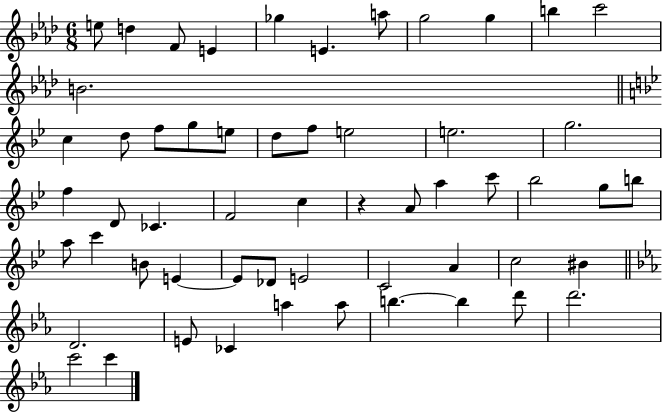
E5/e D5/q F4/e E4/q Gb5/q E4/q. A5/e G5/h G5/q B5/q C6/h B4/h. C5/q D5/e F5/e G5/e E5/e D5/e F5/e E5/h E5/h. G5/h. F5/q D4/e Cb4/q. F4/h C5/q R/q A4/e A5/q C6/e Bb5/h G5/e B5/e A5/e C6/q B4/e E4/q E4/e Db4/e E4/h C4/h A4/q C5/h B#4/q D4/h. E4/e Cb4/q A5/q A5/e B5/q. B5/q D6/e D6/h. C6/h C6/q